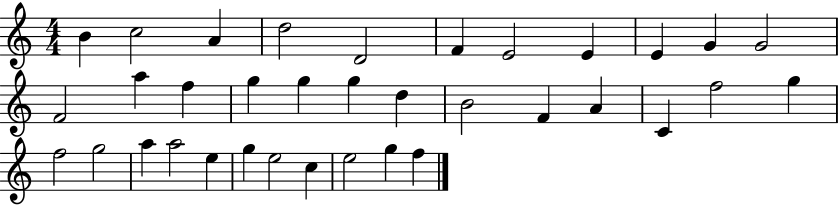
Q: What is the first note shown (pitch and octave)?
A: B4